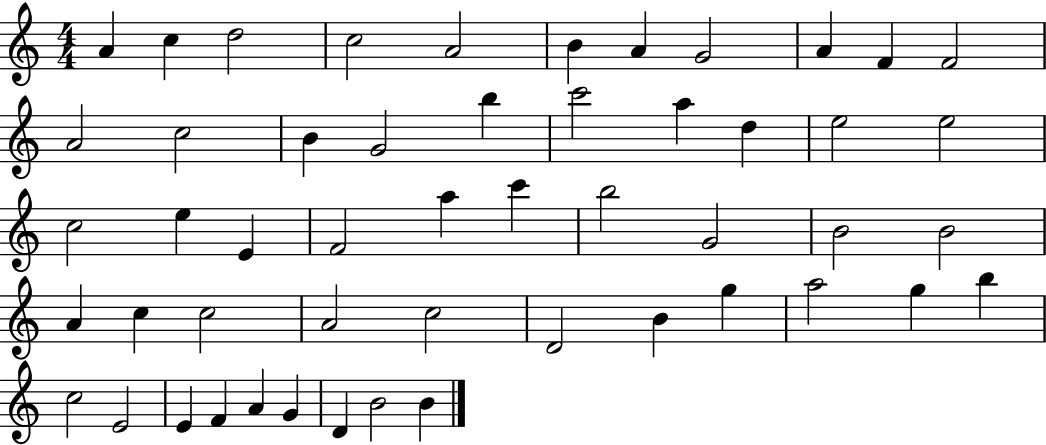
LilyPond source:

{
  \clef treble
  \numericTimeSignature
  \time 4/4
  \key c \major
  a'4 c''4 d''2 | c''2 a'2 | b'4 a'4 g'2 | a'4 f'4 f'2 | \break a'2 c''2 | b'4 g'2 b''4 | c'''2 a''4 d''4 | e''2 e''2 | \break c''2 e''4 e'4 | f'2 a''4 c'''4 | b''2 g'2 | b'2 b'2 | \break a'4 c''4 c''2 | a'2 c''2 | d'2 b'4 g''4 | a''2 g''4 b''4 | \break c''2 e'2 | e'4 f'4 a'4 g'4 | d'4 b'2 b'4 | \bar "|."
}